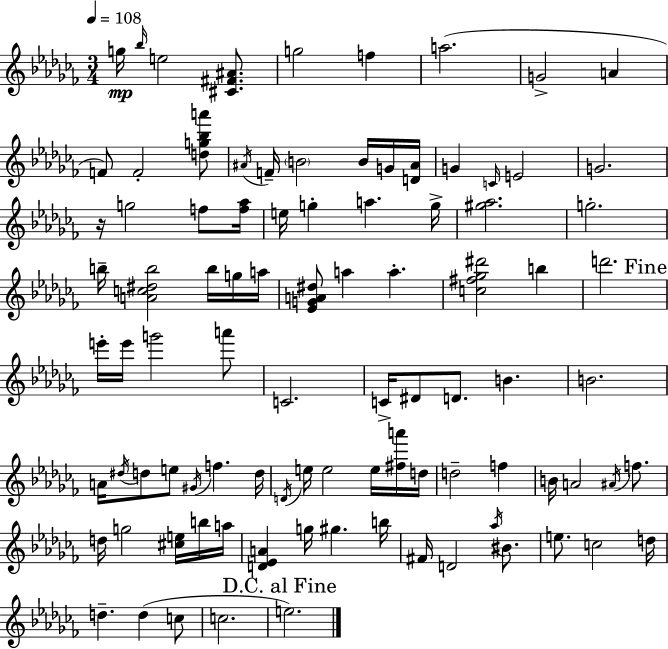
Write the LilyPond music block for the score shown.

{
  \clef treble
  \numericTimeSignature
  \time 3/4
  \key aes \minor
  \tempo 4 = 108
  g''16\mp \grace { bes''16 } e''2 <cis' fis' ais'>8. | g''2 f''4 | a''2.( | g'2-> a'4 | \break f'8) f'2-. <d'' g'' bes'' a'''>8 | \acciaccatura { ais'16 } f'16-- \parenthesize b'2 b'16 g'16 <d' ais'>16 | g'4 \grace { c'16 } e'2 | g'2. | \break r16 g''2 f''8 <f'' aes''>16 | e''16 g''4-. a''4. g''16-> | <gis'' aes''>2. | g''2.-. | \break b''16-- <a' c'' dis'' b''>2 b''16 g''16 a''16 | <ees' g' a' dis''>8 a''4 a''4.-. | <c'' fis'' ges'' dis'''>2 b''4 | d'''2. | \break \once \override Score.RehearsalMark.break-visibility = #begin-of-line-invisible \once \override Score.RehearsalMark.self-alignment-X = #RIGHT \mark "Fine" e'''16-. e'''16 g'''2 a'''8 | c'2. | c'16-> dis'8 d'8. b'4. | b'2. | \break a'16 \acciaccatura { dis''16 } d''8 e''8 \acciaccatura { gis'16 } f''4. d''16 | \acciaccatura { d'16 } e''16 e''2 e''16 <fis'' a'''>16 d''16 | d''2-- f''4 | b'16 a'2 \acciaccatura { ais'16 } f''8. | \break d''16 g''2 <cis'' e''>16 b''16 a''16 | <d' ees' a'>4 g''16 gis''4. b''16 | fis'16 d'2 \acciaccatura { aes''16 } bis'8. | e''8. c''2 d''16 | \break d''4.-- d''4( c''8 | c''2. | e''2.) | \once \override Score.RehearsalMark.break-visibility = #begin-of-line-invisible \once \override Score.RehearsalMark.self-alignment-X = #RIGHT \mark "D.C. al Fine" \bar "|."
}